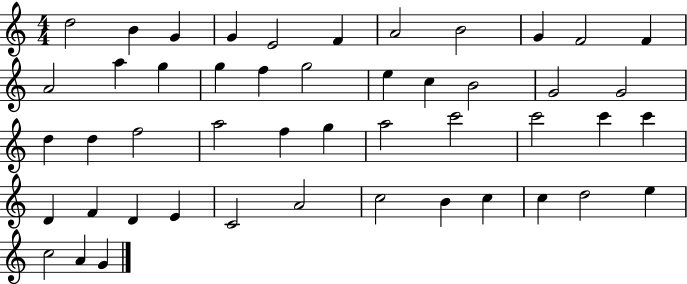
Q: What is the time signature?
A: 4/4